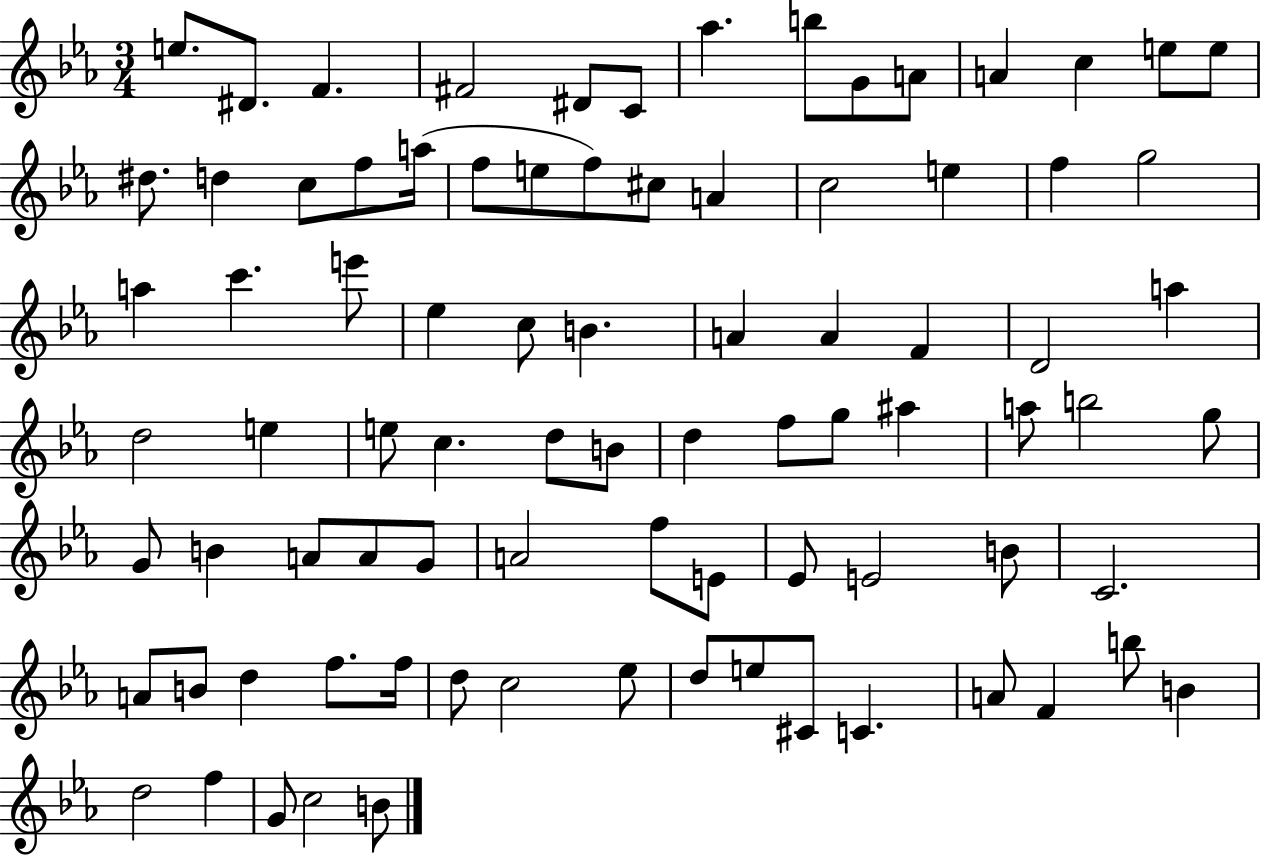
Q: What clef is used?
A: treble